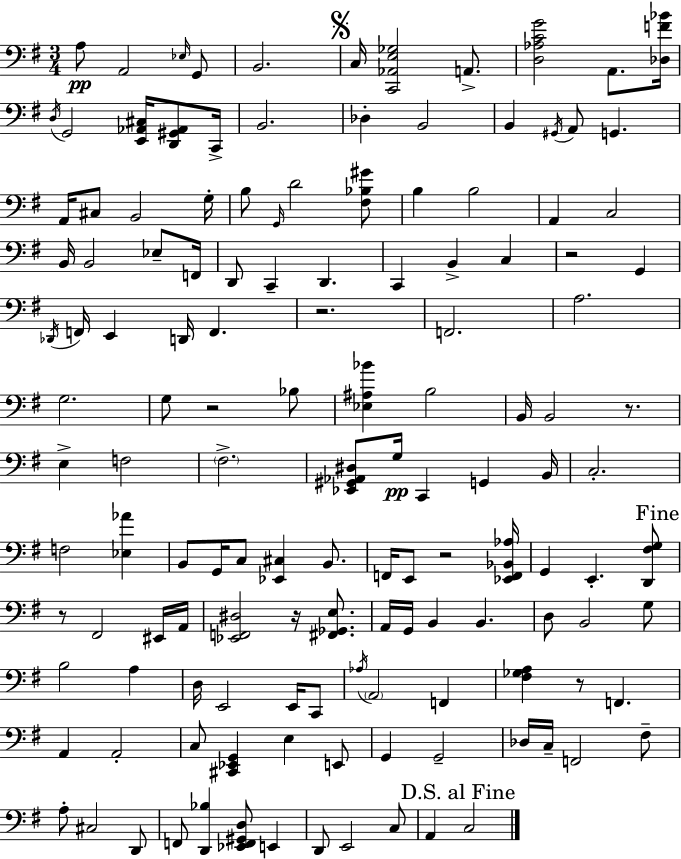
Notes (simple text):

A3/e A2/h {Eb3/s} G2/e B2/h. C3/s [C2,Ab2,E3,Gb3]/h A2/e. [D3,Ab3,C4,G4]/h A2/e. [Db3,F4,Bb4]/s {D3/s} G2/h [E2,Ab2,C#3]/s [D2,G#2,Ab2]/e C2/s B2/h. Db3/q B2/h B2/q {G#2/s} A2/e G2/q. A2/s C#3/e B2/h G3/s B3/e {G2/s} D4/h [F#3,Bb3,G#4]/e B3/q B3/h A2/q C3/h B2/s B2/h Eb3/e F2/s D2/e C2/q D2/q. C2/q B2/q C3/q R/h G2/q {Db2/s} F2/s E2/q D2/s F2/q. R/h. F2/h. A3/h. G3/h. G3/e R/h Bb3/e [Eb3,A#3,Bb4]/q B3/h B2/s B2/h R/e. E3/q F3/h F#3/h. [Eb2,G#2,Ab2,D#3]/e G3/s C2/q G2/q B2/s C3/h. F3/h [Eb3,Ab4]/q B2/e G2/s C3/e [Eb2,C#3]/q B2/e. F2/s E2/e R/h [Eb2,F2,Bb2,Ab3]/s G2/q E2/q. [D2,F#3,G3]/e R/e F#2/h E#2/s A2/s [Eb2,F2,D#3]/h R/s [F#2,Gb2,E3]/e. A2/s G2/s B2/q B2/q. D3/e B2/h G3/e B3/h A3/q D3/s E2/h E2/s C2/e {Ab3/s} A2/h F2/q [F#3,Gb3,A3]/q R/e F2/q. A2/q A2/h C3/e [C#2,Eb2,G2]/q E3/q E2/e G2/q G2/h Db3/s C3/s F2/h F#3/e A3/e C#3/h D2/e F2/e [D2,Bb3]/q [Eb2,F2,G#2,D3]/e E2/q D2/e E2/h C3/e A2/q C3/h